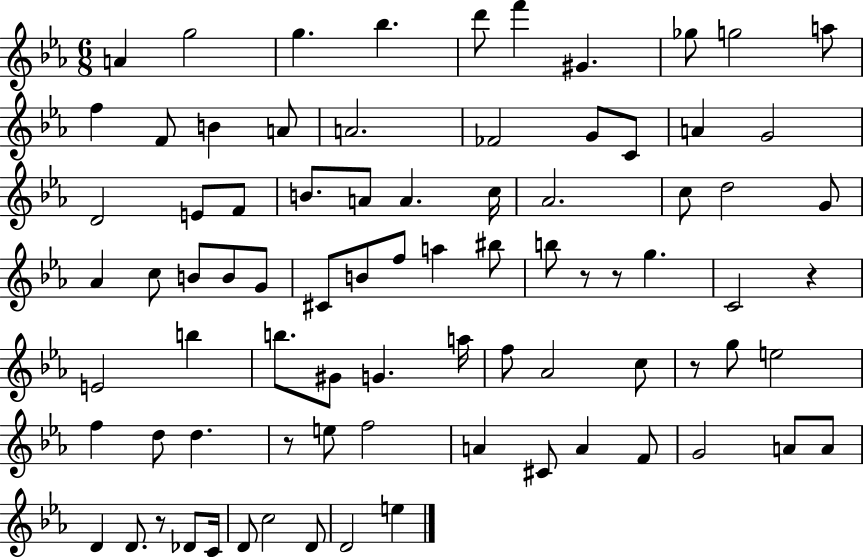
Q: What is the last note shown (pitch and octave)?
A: E5